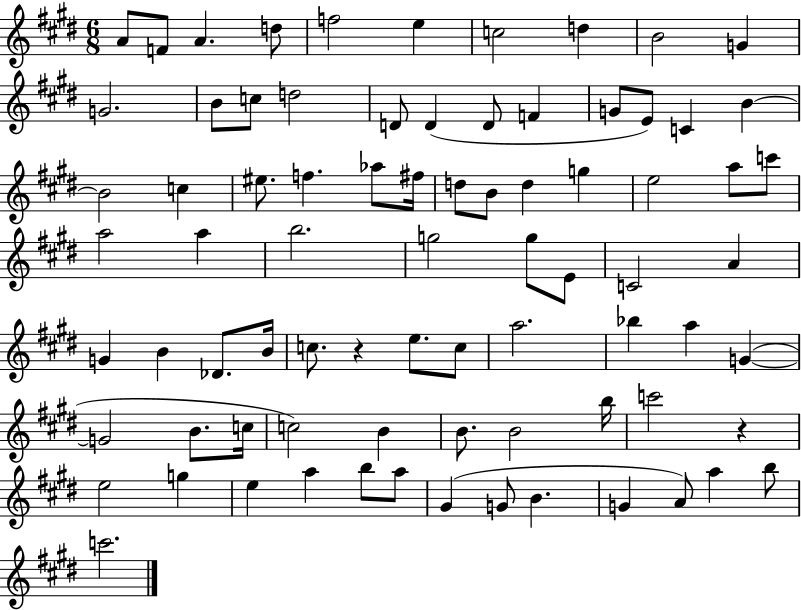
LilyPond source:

{
  \clef treble
  \numericTimeSignature
  \time 6/8
  \key e \major
  a'8 f'8 a'4. d''8 | f''2 e''4 | c''2 d''4 | b'2 g'4 | \break g'2. | b'8 c''8 d''2 | d'8 d'4( d'8 f'4 | g'8 e'8) c'4 b'4~ | \break b'2 c''4 | eis''8. f''4. aes''8 fis''16 | d''8 b'8 d''4 g''4 | e''2 a''8 c'''8 | \break a''2 a''4 | b''2. | g''2 g''8 e'8 | c'2 a'4 | \break g'4 b'4 des'8. b'16 | c''8. r4 e''8. c''8 | a''2. | bes''4 a''4 g'4~( | \break g'2 b'8. c''16 | c''2) b'4 | b'8. b'2 b''16 | c'''2 r4 | \break e''2 g''4 | e''4 a''4 b''8 a''8 | gis'4( g'8 b'4. | g'4 a'8) a''4 b''8 | \break c'''2. | \bar "|."
}